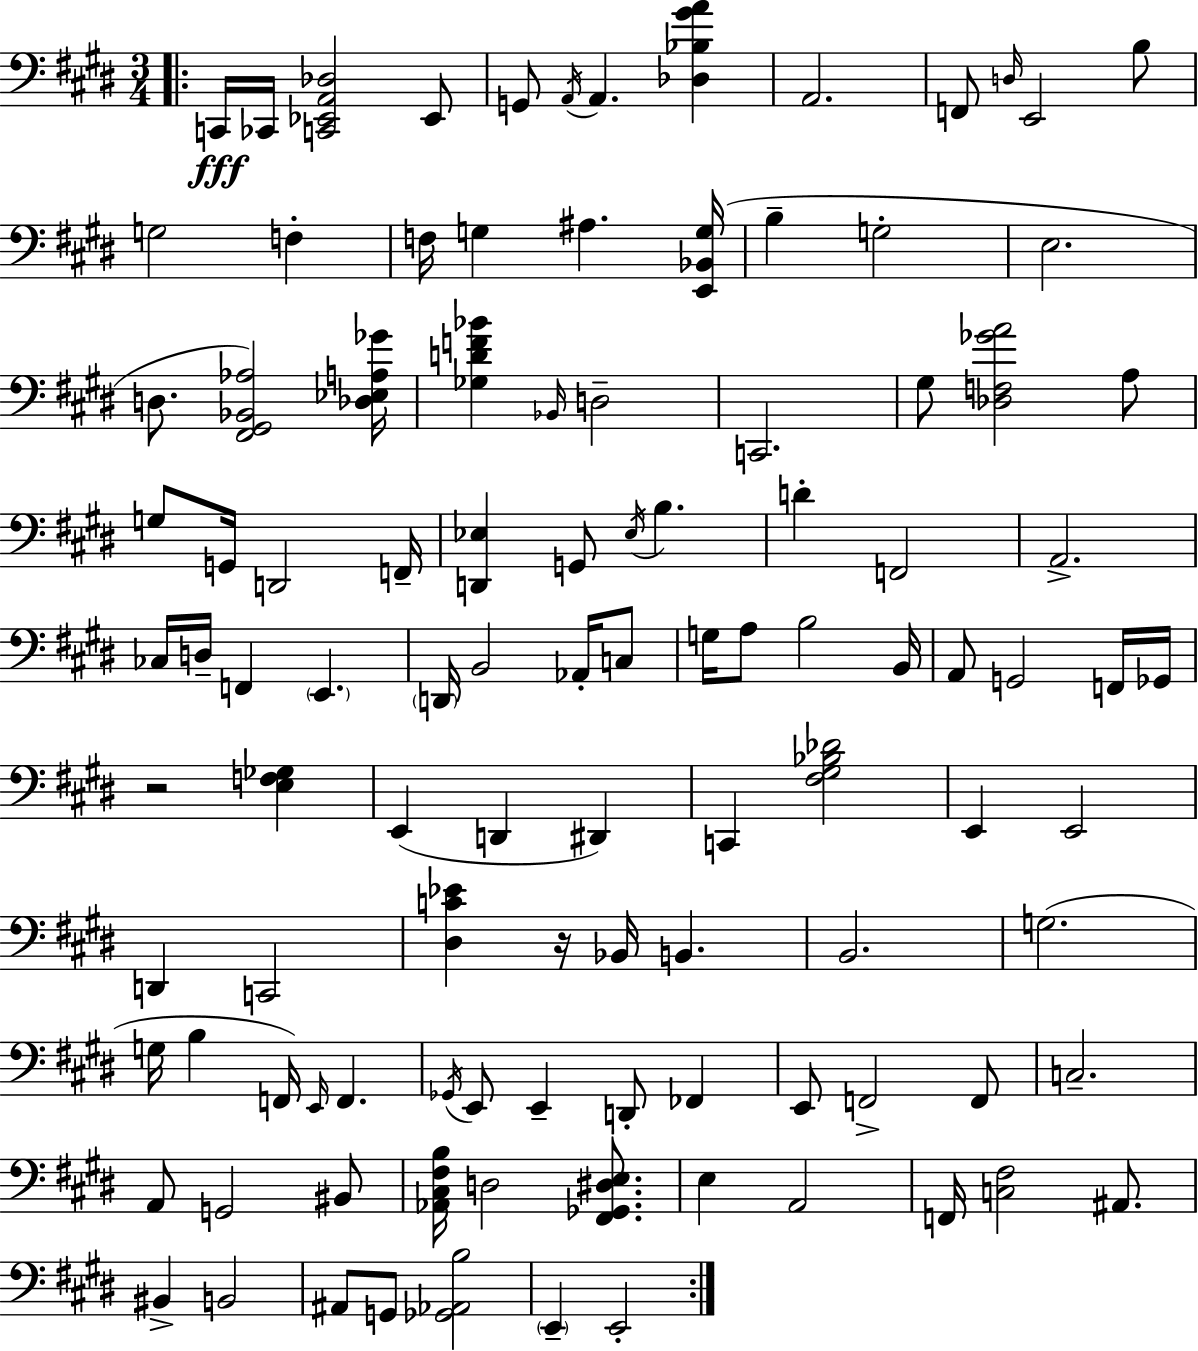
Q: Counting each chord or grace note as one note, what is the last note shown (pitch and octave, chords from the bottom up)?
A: E2